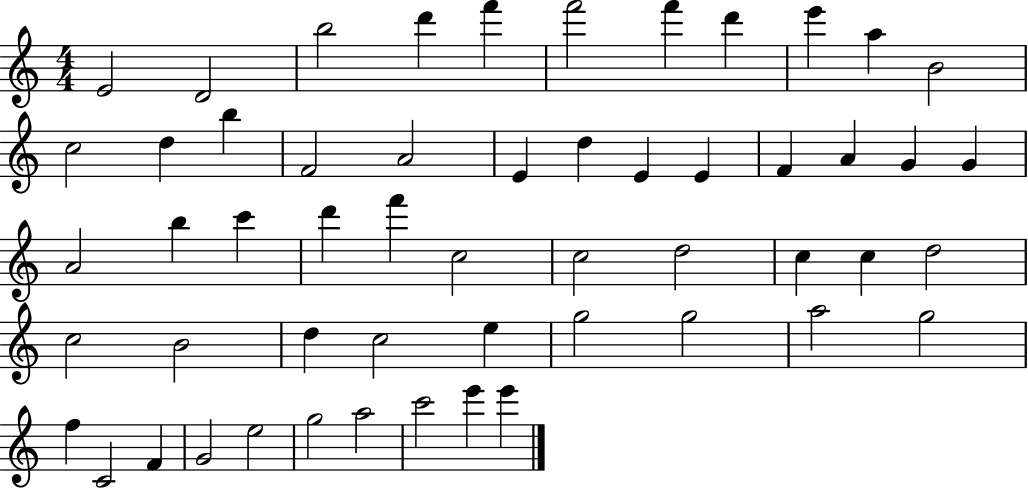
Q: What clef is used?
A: treble